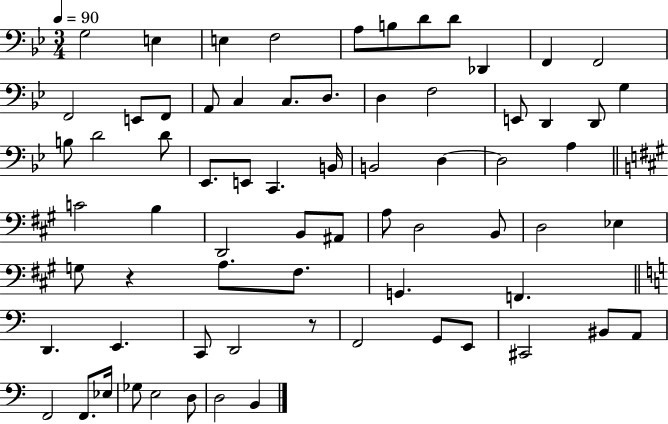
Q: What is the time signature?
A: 3/4